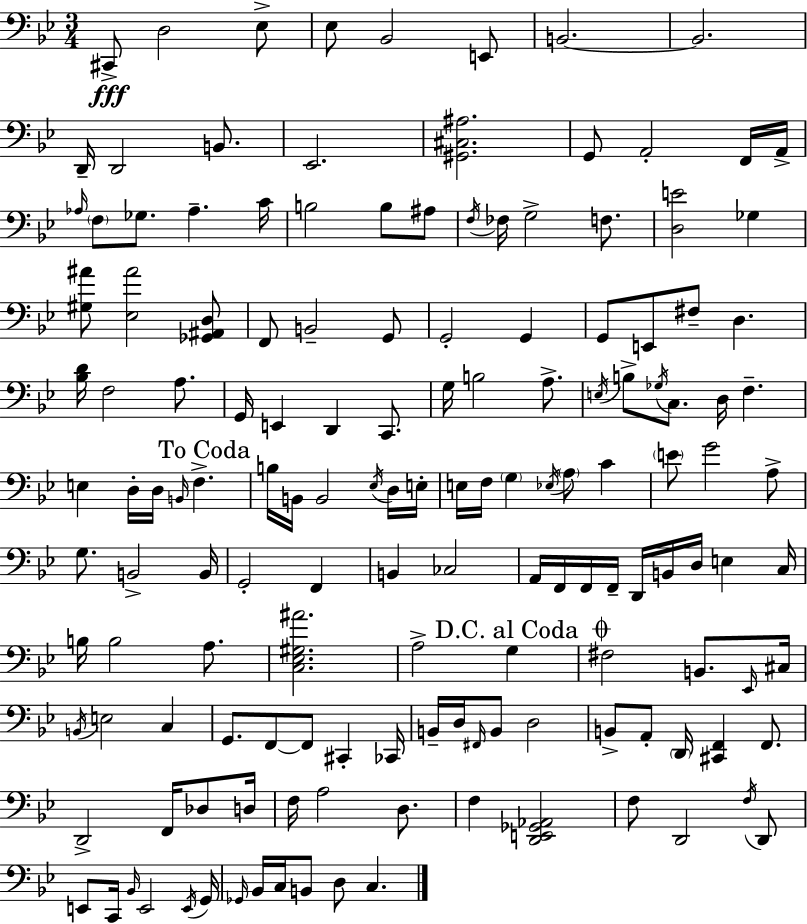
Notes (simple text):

C#2/e D3/h Eb3/e Eb3/e Bb2/h E2/e B2/h. B2/h. D2/s D2/h B2/e. Eb2/h. [G#2,C#3,A#3]/h. G2/e A2/h F2/s A2/s {Ab3/s} F3/e Gb3/e. Ab3/q. C4/s B3/h B3/e A#3/e {F3/s} Fb3/s G3/h F3/e. [D3,E4]/h Gb3/q [G#3,A#4]/e [Eb3,A#4]/h [Gb2,A#2,D3]/e F2/e B2/h G2/e G2/h G2/q G2/e E2/e F#3/e D3/q. [Bb3,D4]/s F3/h A3/e. G2/s E2/q D2/q C2/e. G3/s B3/h A3/e. {E3/s} B3/e {Gb3/s} C3/e. D3/s F3/q. E3/q D3/s D3/s {B2/s} F3/q. B3/s B2/s B2/h {Eb3/s} D3/s E3/s E3/s F3/s G3/q {Eb3/s} A3/e C4/q E4/e G4/h A3/e G3/e. B2/h B2/s G2/h F2/q B2/q Cb3/h A2/s F2/s F2/s F2/s D2/s B2/s D3/s E3/q C3/s B3/s B3/h A3/e. [C3,Eb3,G#3,A#4]/h. A3/h G3/q F#3/h B2/e. {Eb2/s} C#3/s {B2/s} E3/h C3/q G2/e. F2/e F2/e C#2/q Cb2/s B2/s D3/s {F#2/s} B2/e D3/h B2/e A2/e D2/s [C#2,F2]/q F2/e. D2/h F2/s Db3/e D3/s F3/s A3/h D3/e. F3/q [D2,E2,Gb2,Ab2]/h F3/e D2/h {F3/s} D2/e E2/e C2/s {Bb2/s} E2/h {E2/s} G2/s {Gb2/s} Bb2/s C3/s B2/e D3/e C3/q.